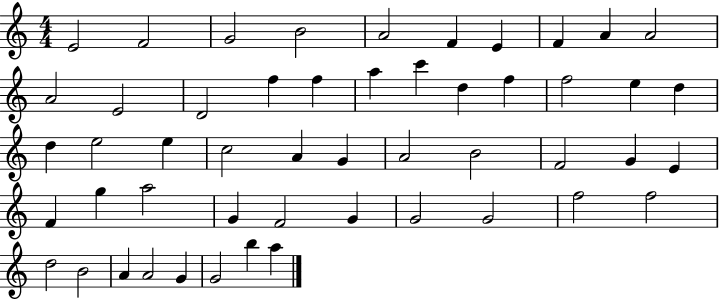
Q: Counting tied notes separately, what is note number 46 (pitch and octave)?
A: A4